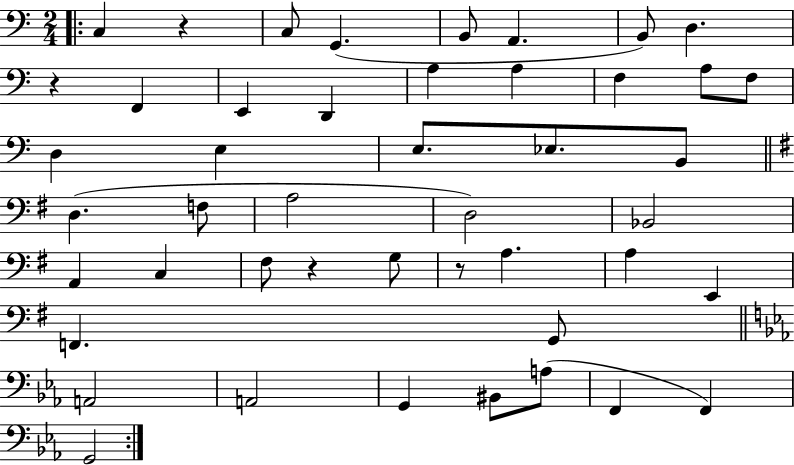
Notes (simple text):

C3/q R/q C3/e G2/q. B2/e A2/q. B2/e D3/q. R/q F2/q E2/q D2/q A3/q A3/q F3/q A3/e F3/e D3/q E3/q E3/e. Eb3/e. B2/e D3/q. F3/e A3/h D3/h Bb2/h A2/q C3/q F#3/e R/q G3/e R/e A3/q. A3/q E2/q F2/q. G2/e A2/h A2/h G2/q B#2/e A3/e F2/q F2/q G2/h